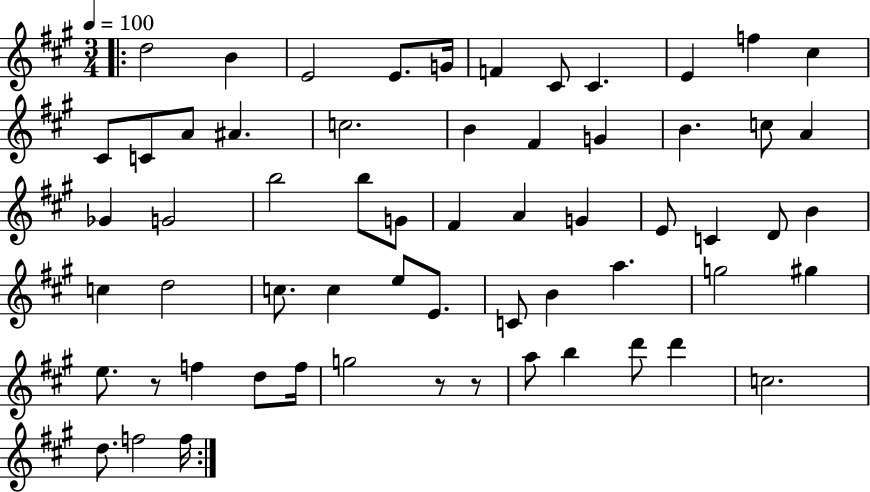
X:1
T:
M:3/4
L:1/8
Q:1/4=100
K:A
|: d4 B2 | E4 E3/2 =G/2 | =F2 C C3 | E2 =f2 c2 |
C =C A ^A3 | =c6 | B2 F2 =G2 | B3 =c A2 |
_G2 =G4 | b4 b =G | F2 A2 =G2 | E =C2 D B2 |
=c2 d4 | =c3/2 =c2 e E3/2 | =C B2 a3 | =g4 ^g2 |
e3/2 z =f2 d =f/2 | =g4 z z | a b2 d' d'2 | =c6 |
d3/2 =f4 =f/2 :|